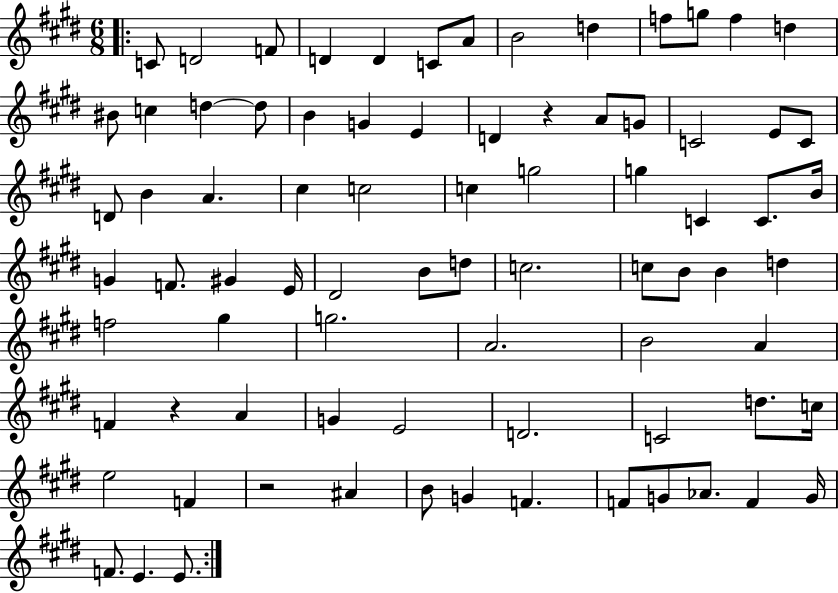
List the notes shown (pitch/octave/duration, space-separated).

C4/e D4/h F4/e D4/q D4/q C4/e A4/e B4/h D5/q F5/e G5/e F5/q D5/q B#4/e C5/q D5/q D5/e B4/q G4/q E4/q D4/q R/q A4/e G4/e C4/h E4/e C4/e D4/e B4/q A4/q. C#5/q C5/h C5/q G5/h G5/q C4/q C4/e. B4/s G4/q F4/e. G#4/q E4/s D#4/h B4/e D5/e C5/h. C5/e B4/e B4/q D5/q F5/h G#5/q G5/h. A4/h. B4/h A4/q F4/q R/q A4/q G4/q E4/h D4/h. C4/h D5/e. C5/s E5/h F4/q R/h A#4/q B4/e G4/q F4/q. F4/e G4/e Ab4/e. F4/q G4/s F4/e. E4/q. E4/e.